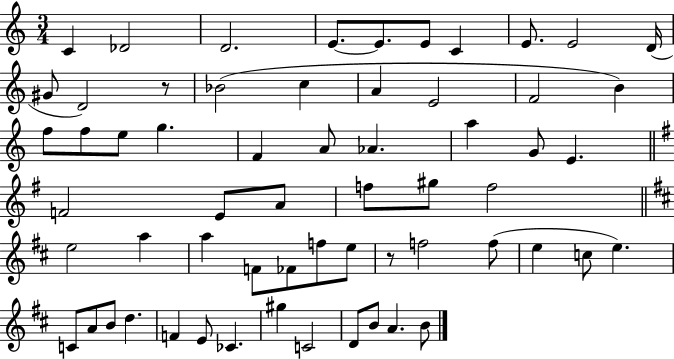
C4/q Db4/h D4/h. E4/e. E4/e. E4/e C4/q E4/e. E4/h D4/s G#4/e D4/h R/e Bb4/h C5/q A4/q E4/h F4/h B4/q F5/e F5/e E5/e G5/q. F4/q A4/e Ab4/q. A5/q G4/e E4/q. F4/h E4/e A4/e F5/e G#5/e F5/h E5/h A5/q A5/q F4/e Fb4/e F5/e E5/e R/e F5/h F5/e E5/q C5/e E5/q. C4/e A4/e B4/e D5/q. F4/q E4/e Cb4/q. G#5/q C4/h D4/e B4/e A4/q. B4/e